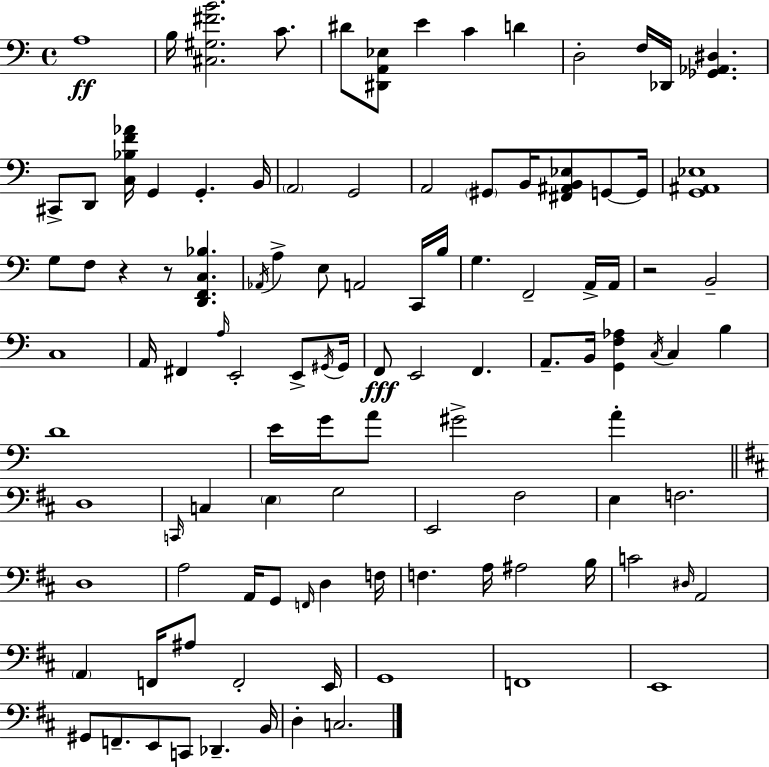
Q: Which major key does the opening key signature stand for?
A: C major